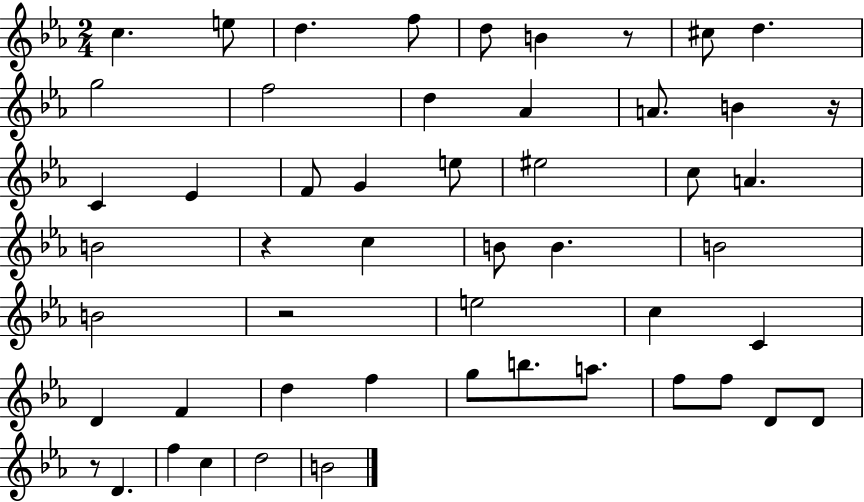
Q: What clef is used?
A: treble